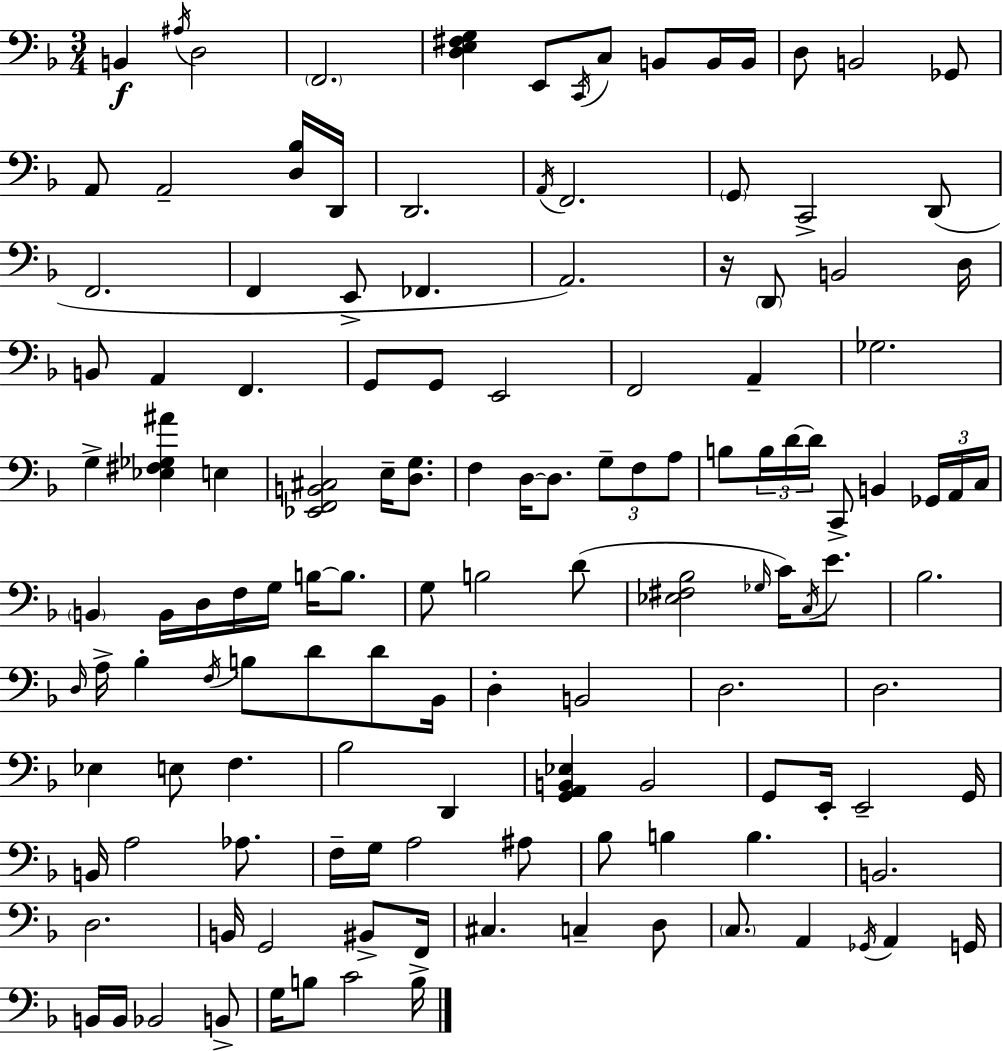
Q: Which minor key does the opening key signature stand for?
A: D minor